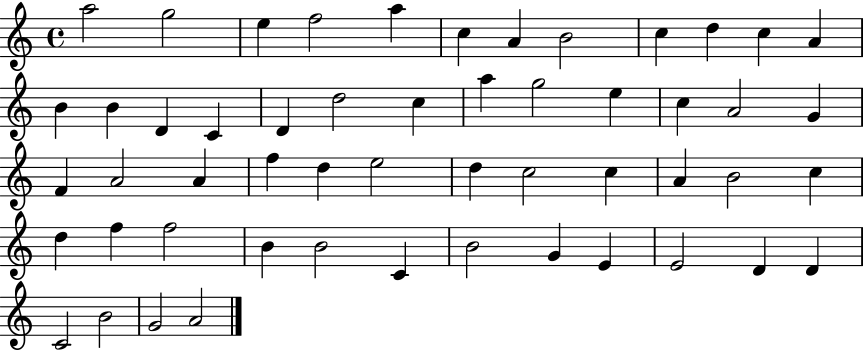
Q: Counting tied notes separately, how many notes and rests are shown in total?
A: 53